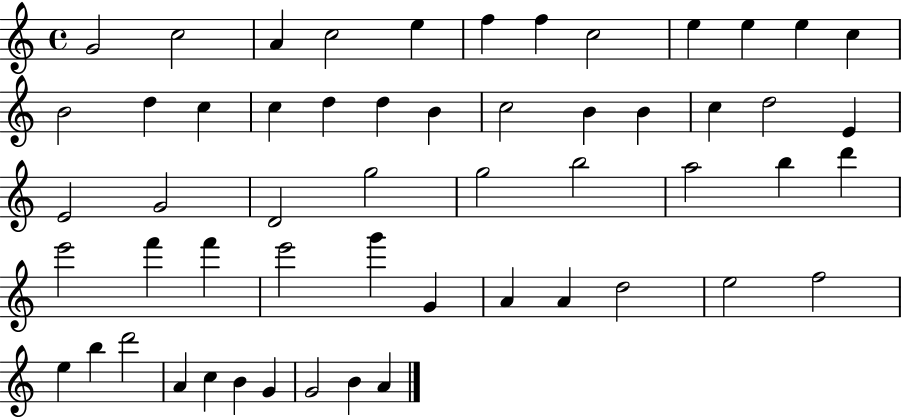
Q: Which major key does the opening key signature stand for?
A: C major